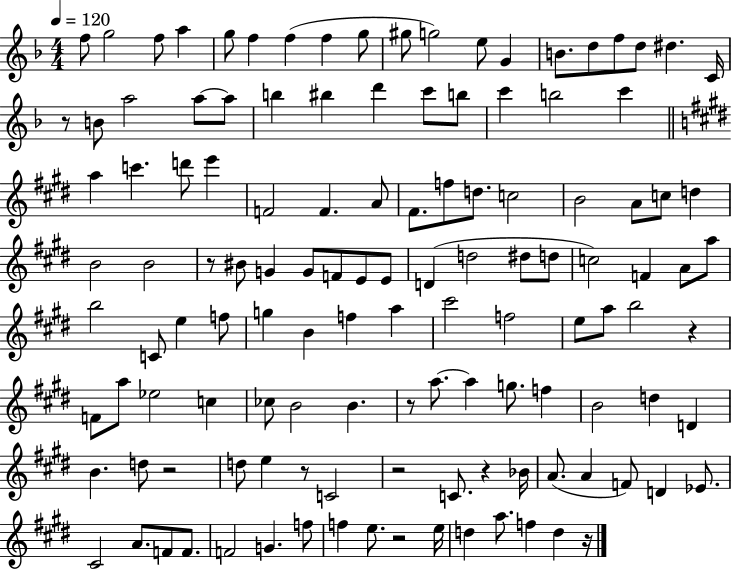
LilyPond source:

{
  \clef treble
  \numericTimeSignature
  \time 4/4
  \key f \major
  \tempo 4 = 120
  f''8 g''2 f''8 a''4 | g''8 f''4 f''4( f''4 g''8 | gis''8 g''2) e''8 g'4 | b'8. d''8 f''8 d''8 dis''4. c'16 | \break r8 b'8 a''2 a''8~ a''8 | b''4 bis''4 d'''4 c'''8 b''8 | c'''4 b''2 c'''4 | \bar "||" \break \key e \major a''4 c'''4. d'''8 e'''4 | f'2 f'4. a'8 | fis'8. f''8 d''8. c''2 | b'2 a'8 c''8 d''4 | \break b'2 b'2 | r8 bis'8 g'4 g'8 f'8 e'8 e'8 | d'4( d''2 dis''8 d''8 | c''2) f'4 a'8 a''8 | \break b''2 c'8 e''4 f''8 | g''4 b'4 f''4 a''4 | cis'''2 f''2 | e''8 a''8 b''2 r4 | \break f'8 a''8 ees''2 c''4 | ces''8 b'2 b'4. | r8 a''8.~ a''4 g''8. f''4 | b'2 d''4 d'4 | \break b'4. d''8 r2 | d''8 e''4 r8 c'2 | r2 c'8. r4 bes'16 | a'8.( a'4 f'8) d'4 ees'8. | \break cis'2 a'8. f'8 f'8. | f'2 g'4. f''8 | f''4 e''8. r2 e''16 | d''4 a''8. f''4 d''4 r16 | \break \bar "|."
}